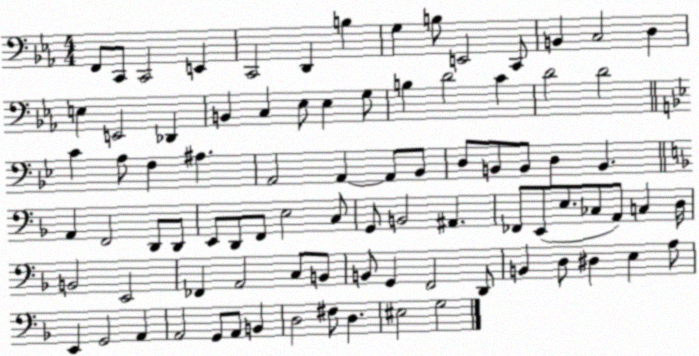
X:1
T:
M:4/4
L:1/8
K:Eb clef=bass
F,, C,, C,,4 =E,,2 | C,,4 D,,2 =B,2 | G,2 =B, =E,,4 C,, | =B,,2 C,4 D,2 |
=E,2 =E,,4 _D,,2 | =B,,2 C,2 E, E,2 G, | =B,2 D4 C2 | D4 D4 ||
K:Gm clef=bass
C2 A, F,2 ^A,3 | A,,4 A,,2- A,, B,, | D, =B,, =B,, D,2 =B,,3 ||
K:Dm clef=bass
A,,2 F,,4 D,, D,, | E,, D,, F,, E,4 C, | G,, =B,,4 ^A,,3 | _F,, (E,, E,3/2 _C, A,,) =C,2 D,/2 |
=B,,4 E,,4 | _F,,2 A,,4 C, =B,, | =B,, G,,2 F,,4 D,, | =B,,2 D, ^D,2 E,2 A, |
E,,2 G,,4 A,,2 | A,,4 G,, A,, =B,,2 | D,4 ^F, D,3 | ^E,4 G,4 |]